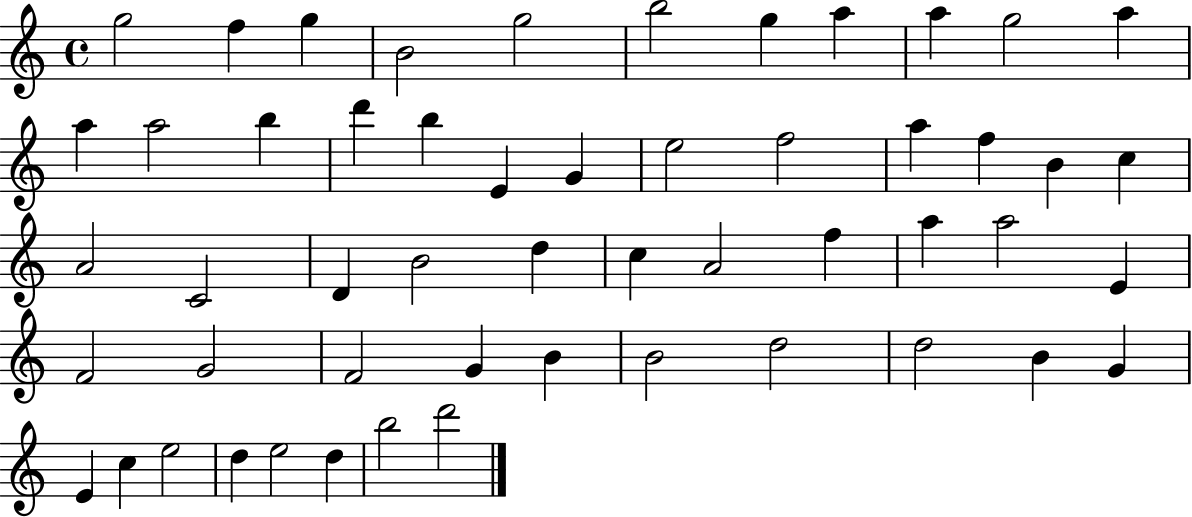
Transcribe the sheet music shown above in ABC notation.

X:1
T:
M:C
L:1/8
K:C
g4 f2 g2 | B4 g4 | b4 g2 a2 | a2 g4 a2 |
a2 a4 b2 | d'2 b2 E2 G2 | e4 f4 | a2 f2 B2 c2 |
A4 C4 | D2 B4 d2 | c2 A4 f2 | a2 a4 E2 |
F4 G4 | F4 G2 B2 | B4 d4 | d4 B2 G2 |
E2 c2 e4 | d2 e4 d2 | b4 d'4 |]